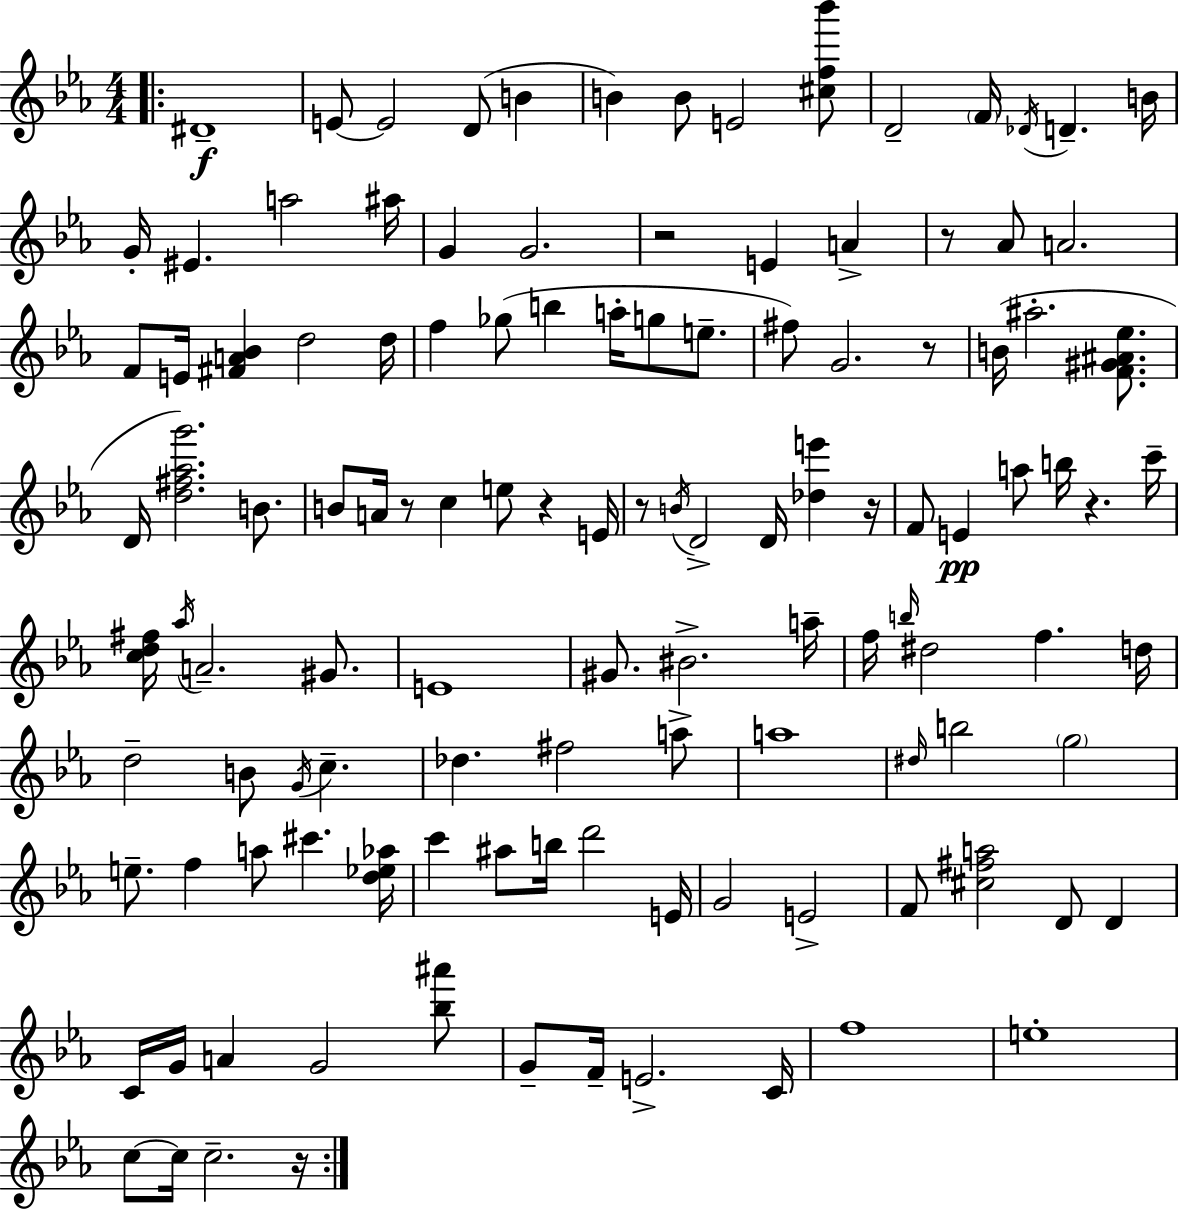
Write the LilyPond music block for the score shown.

{
  \clef treble
  \numericTimeSignature
  \time 4/4
  \key ees \major
  \repeat volta 2 { \bar ".|:" dis'1--\f | e'8~ e'2 d'8( b'4 | b'4) b'8 e'2 <cis'' f'' bes'''>8 | d'2-- \parenthesize f'16 \acciaccatura { des'16 } d'4.-- b'16 | \break g'16-. eis'4. a''2 ais''16 | g'4 g'2. | r2 e'4 a'4-> | r8 aes'8 a'2. | \break f'8 e'16 <fis' a' bes'>4 d''2 d''16 | f''4 ges''8( b''4 a''16-. g''8 e''8.-- | fis''8) g'2. r8 | b'16( ais''2.-. <f' gis' ais' ees''>8. | \break d'16 <d'' fis'' aes'' g'''>2.) b'8. | b'8 a'16 r8 c''4 e''8 r4 e'16 | r8 \acciaccatura { b'16 } d'2-> d'16 <des'' e'''>4 r16 | f'8 e'4\pp a''8 b''16 r4. c'''16-- | \break <c'' d'' fis''>16 \acciaccatura { aes''16 } a'2.-- gis'8. | e'1 | gis'8. bis'2.-> a''16-- | f''16 \grace { b''16 } dis''2 f''4. d''16 | \break d''2-- b'8 \acciaccatura { g'16 } c''4.-- | des''4. fis''2 a''8-> | a''1 | \grace { dis''16 } b''2 \parenthesize g''2 | \break e''8.-- f''4 a''8 cis'''4. <d'' ees'' aes''>16 | c'''4 ais''8 b''16 d'''2 e'16 | g'2 e'2-> | f'8 <cis'' fis'' a''>2 d'8 d'4 | \break c'16 g'16 a'4 g'2 <bes'' ais'''>8 | g'8-- f'16-- e'2.-> c'16 | f''1 | e''1-. | \break c''8~ c''16 c''2.-- r16 | }
}